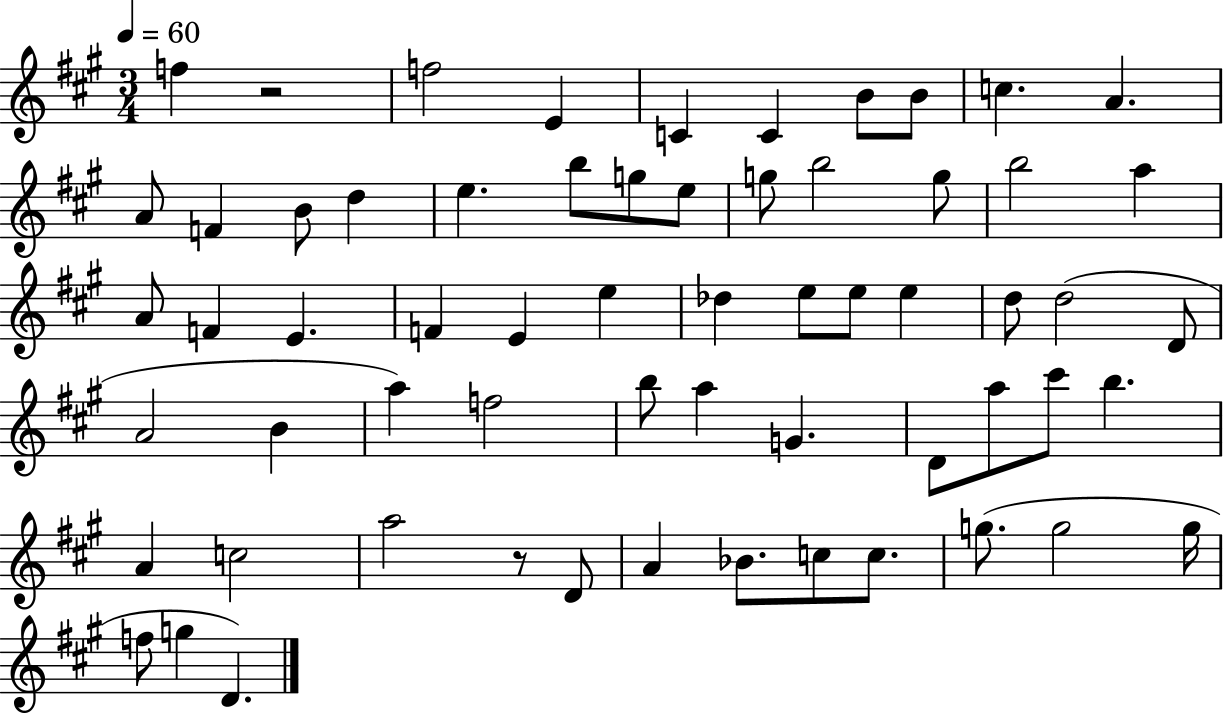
X:1
T:
M:3/4
L:1/8
Q:1/4=60
K:A
=f2 z4 | =f4 E2 | =C2 =C2 B B | =c3 A3 |
A =F2 B d2 | e3 b =g e | =g b4 =g | b4 a2 |
A =F2 E3 | =F2 E2 e2 | _d2 e e e2 | d (d4 D |
A4 B2 | a2) =f4 | b a2 =G3 | D a c' b3 |
A2 =c4 | a4 z D | A2 _B3/2 =c =c3/2 | (=g3/2 =g4 =g/2 |
=f =g2 D3) |]